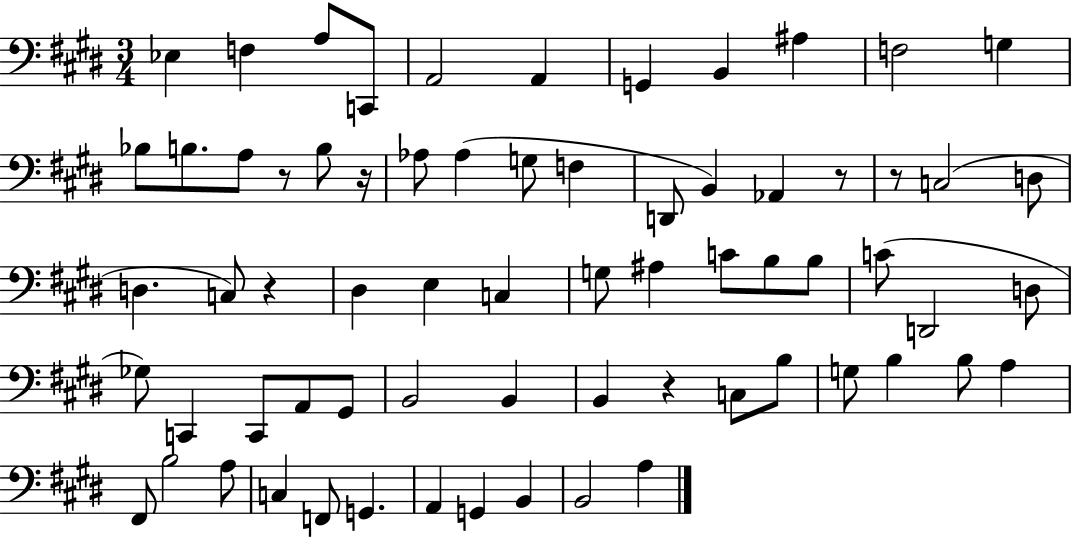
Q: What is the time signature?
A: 3/4